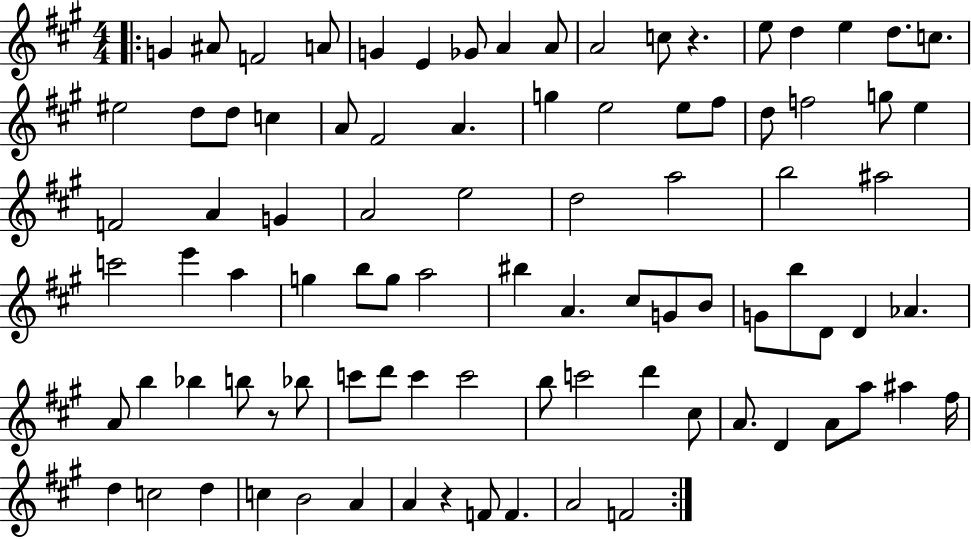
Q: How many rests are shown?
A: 3